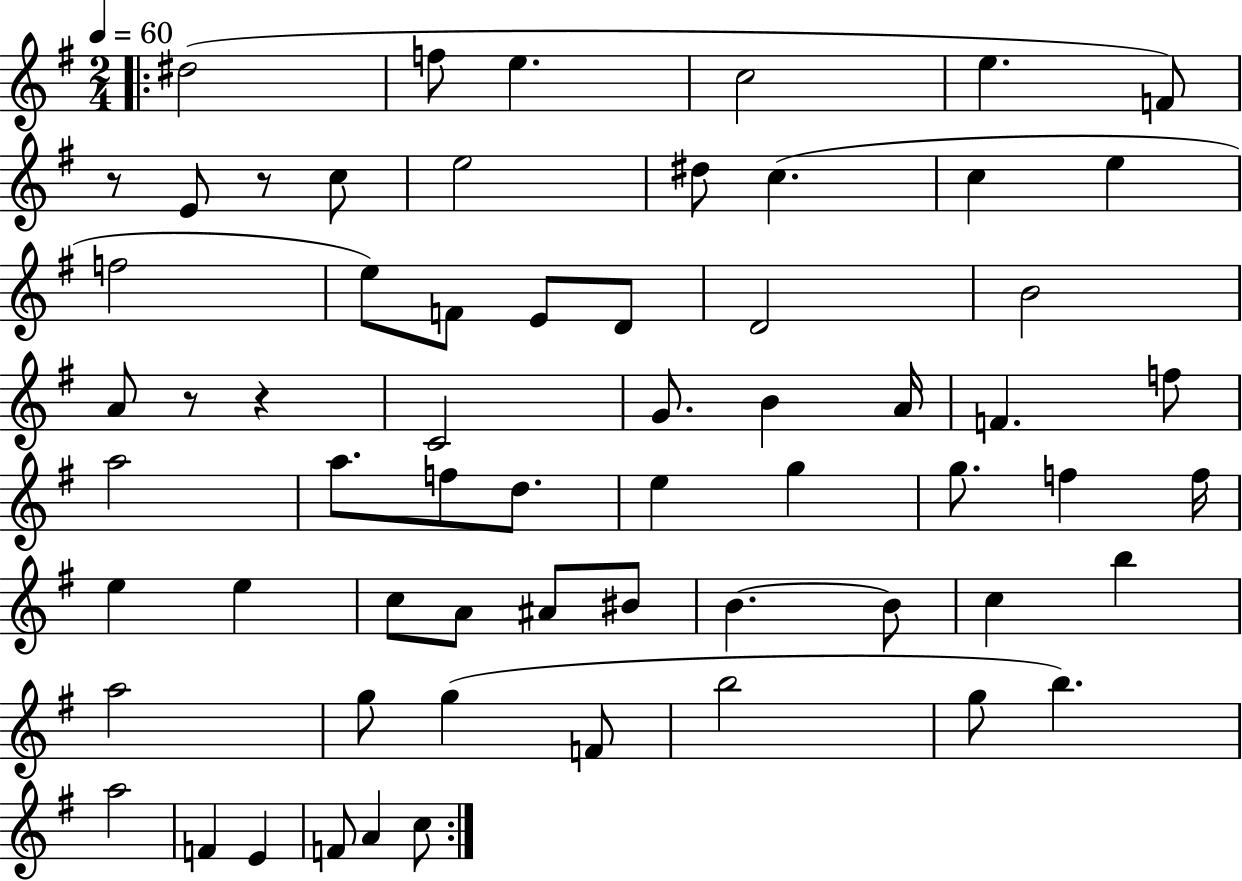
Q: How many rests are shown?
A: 4